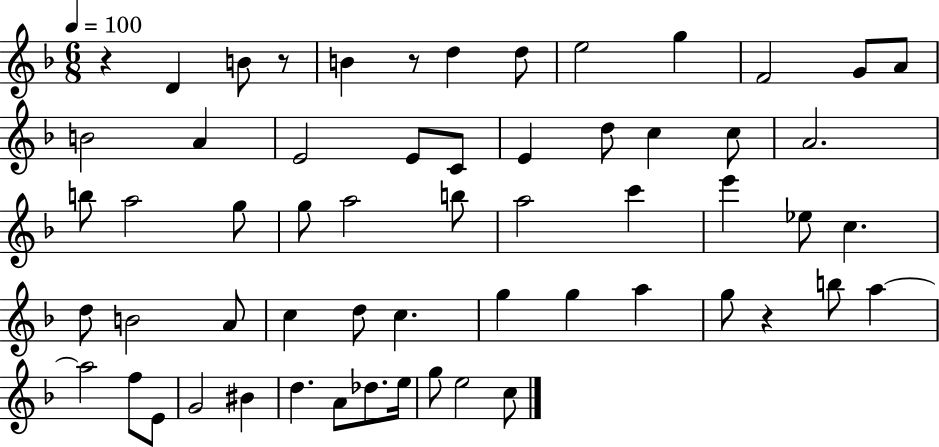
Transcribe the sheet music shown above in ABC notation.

X:1
T:
M:6/8
L:1/8
Q:1/4=100
K:F
z2 D2 =B z | =B2 z d2 d | e4 g2 | F4 G A |
=B4 A2 | E4 E C | E2 d c2 c | A6 |
=b a4 g | g a4 =b | a4 c'2 | e'2 _e c3 |
d =B4 A | c2 d c3 | g2 g2 a2 | g z2 =b a2- |
a4 f E | G4 ^B2 | d3 A _d3/2 e/2 | g e4 c |]